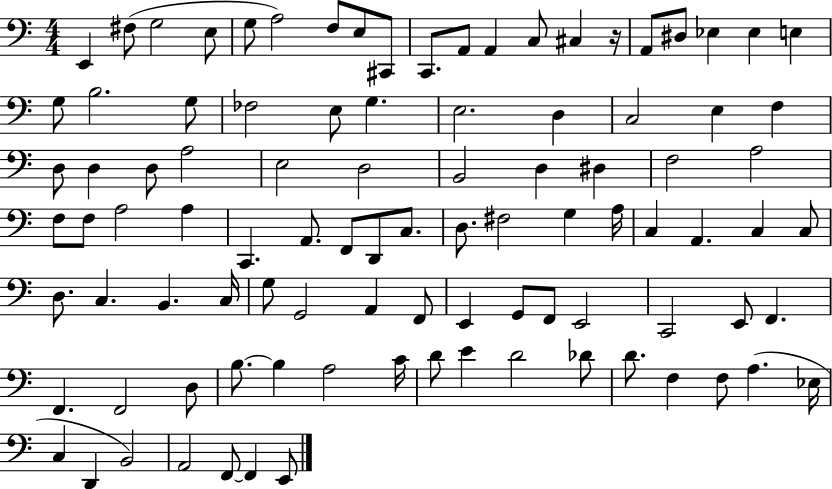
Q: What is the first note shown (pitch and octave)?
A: E2